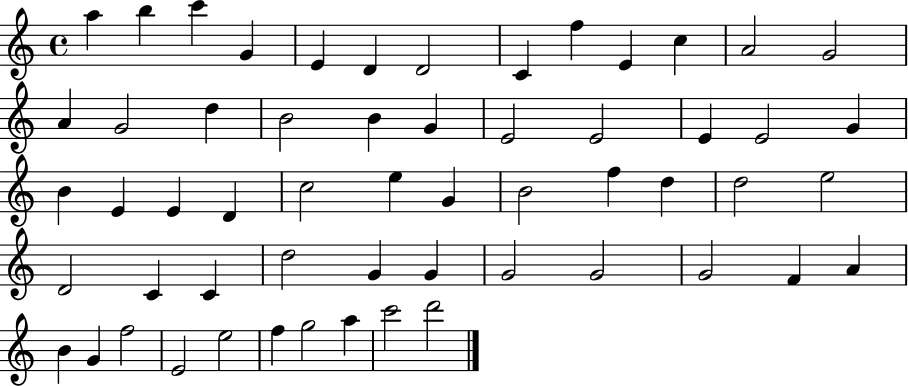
X:1
T:
M:C
L:1/8
K:C
a2 b2 c'2 G2 | E2 D2 D4 | C2 f2 E2 c2 | A4 G4 |
A2 G4 d2 | B4 B2 G2 | E4 E4 | E2 E4 G2 |
B2 E2 E2 D2 | c4 e2 G2 | B4 f2 d2 | d4 e4 |
D4 C2 C2 | d4 G2 G2 | G4 G4 | G4 F2 A2 |
B2 G2 f4 | E4 e4 | f2 g4 a2 | c'4 d'4 |]